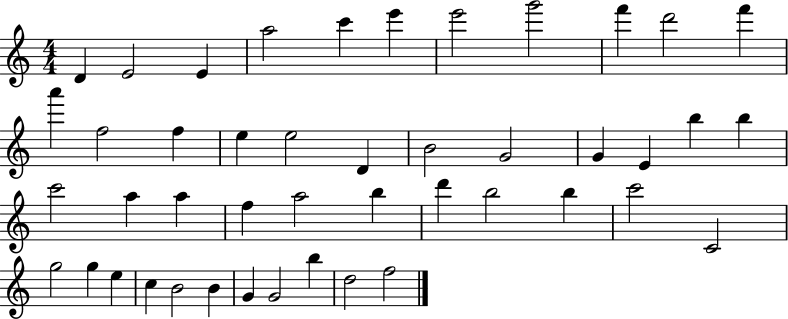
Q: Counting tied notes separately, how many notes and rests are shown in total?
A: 45